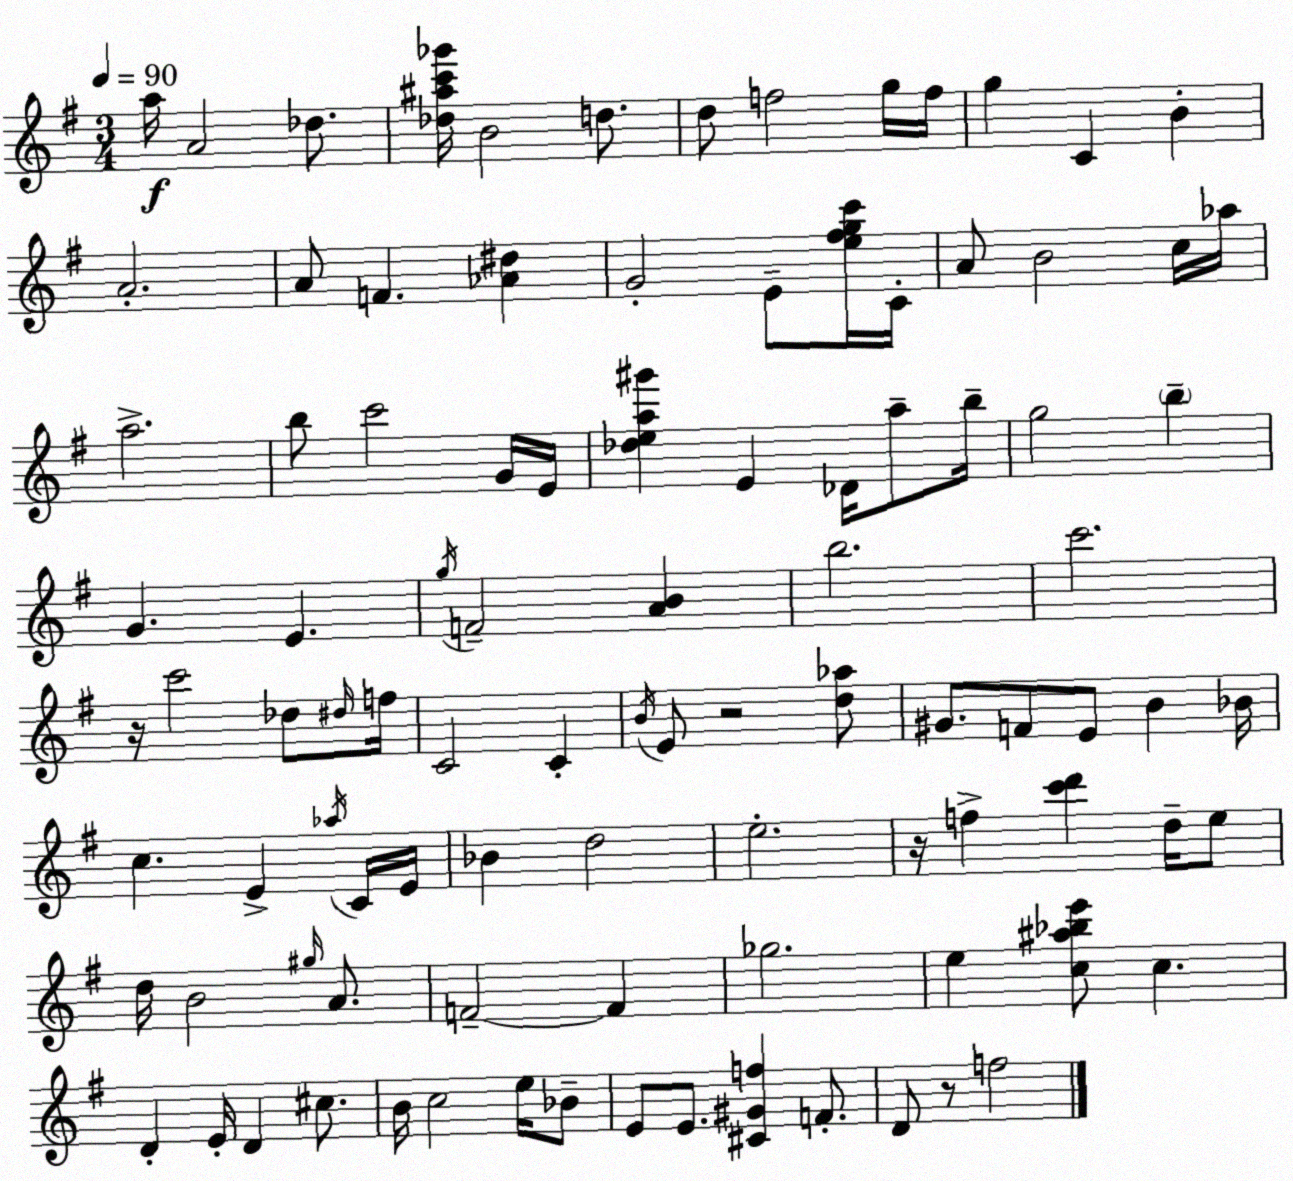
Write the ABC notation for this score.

X:1
T:
M:3/4
L:1/8
Q:1/4=90
K:G
!f!a/2 A4 _d3/2 | [_d^ac'_g']/2 B4 =d3/2 | d =f4 g/2 =f/2 | g2 C2 .B2 |
.A6 | A =F3 [_A^d]2 | .G4 !tenuto!E [efgc']/2 .C/2 | A B4 c/2 _a/2 |
!accent!a6 | b c'4 G/2 E/2 | [_dea^g']2 E2 _D/2 !tenuto!a !tenuto!b/2 | g4 !tenuto!b2 |
G3 E3 | {/g/2} !tenuto!=F4 [AB]2 | b6 | c'6 |
z/2 c'4 _d {^d/2} =f/2 | C4 .C2 | {/B/2} E z4 [d_a] | ^G3/2 =F E B2 _B/2 |
c3 !accent!E2 {/_a/2} C/2 E/2 | _B2 d4 | .e6 | z/2 !accent!=f2 [c'd']2 !tenuto!d/2 e |
d/2 B4 {^g/2} A3/2 | !tenuto!=F4- =F2 | _g6 | e2 [c^a_be'] c3 |
.D2 .E/2 D2 ^c3/2 | B/2 c4 e/2 !tenuto!_B | E E3/2 [^C^G=f]2 .=F3/2 | D z =f4 |]